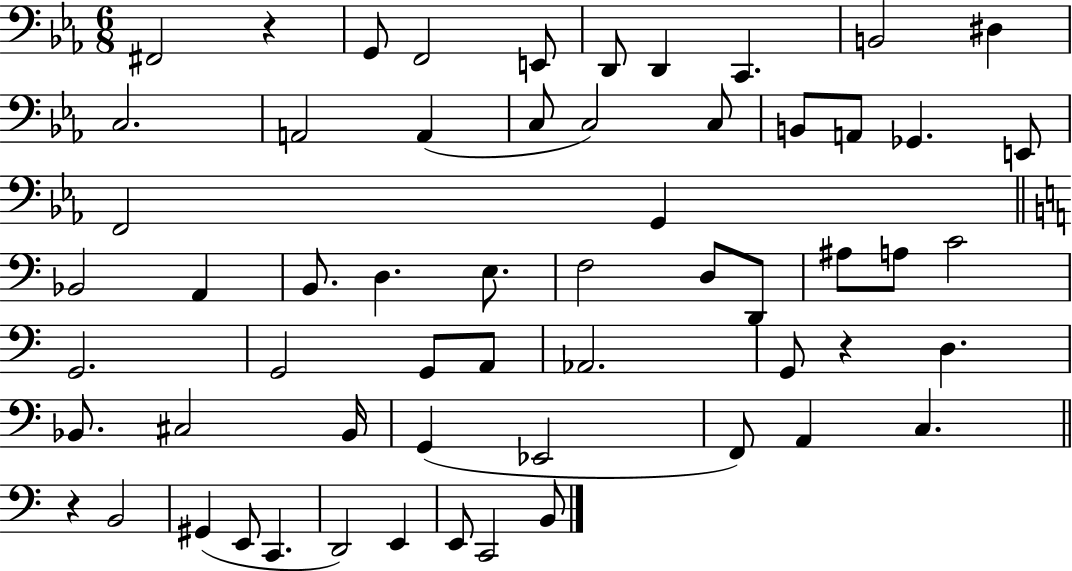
X:1
T:
M:6/8
L:1/8
K:Eb clef=bass
^F,,4 z2 | G,, F,,4 =E,, | D,, D,,2 C,,3 | =B,,4 ^D,2 |
C,6 | =A,,4 (=A,,2 | C, C,4) C, | =B,, =A,, _G,,3 =E,, |
F,,4 G,,2 ||
K:Am clef=bass
_B,,4 A,,2 | B,,3/2 D,3 E,3/2 | F,4 D, D,, | ^A, =A, C4 |
G,,6 | G,,4 G,, A,, | _A,,6 | G,, z2 D,3 |
_B,,3/2 ^C,4 _B,,/2 | (G,,2 _E,,4 | F,,) A,,2 C,3 ||
K:Am clef=bass
z2 B,,4 | (^G,,2 E,, C,,3 | D,,4) E,,2 | E,, C,,4 B,, |]